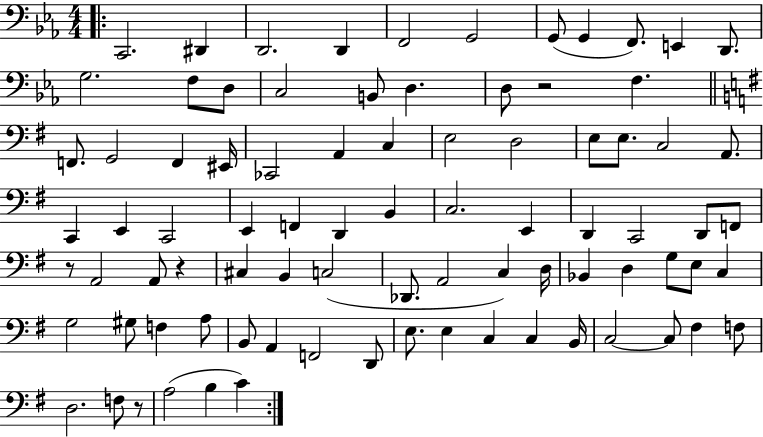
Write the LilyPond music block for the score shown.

{
  \clef bass
  \numericTimeSignature
  \time 4/4
  \key ees \major
  \repeat volta 2 { \bar ".|:" c,2. dis,4 | d,2. d,4 | f,2 g,2 | g,8( g,4 f,8.) e,4 d,8. | \break g2. f8 d8 | c2 b,8 d4. | d8 r2 f4. | \bar "||" \break \key e \minor f,8. g,2 f,4 eis,16 | ces,2 a,4 c4 | e2 d2 | e8 e8. c2 a,8. | \break c,4 e,4 c,2 | e,4 f,4 d,4 b,4 | c2. e,4 | d,4 c,2 d,8 f,8 | \break r8 a,2 a,8 r4 | cis4 b,4 c2( | des,8. a,2 c4) d16 | bes,4 d4 g8 e8 c4 | \break g2 gis8 f4 a8 | b,8 a,4 f,2 d,8 | e8. e4 c4 c4 b,16 | c2~ c8 fis4 f8 | \break d2. f8 r8 | a2( b4 c'4) | }
}